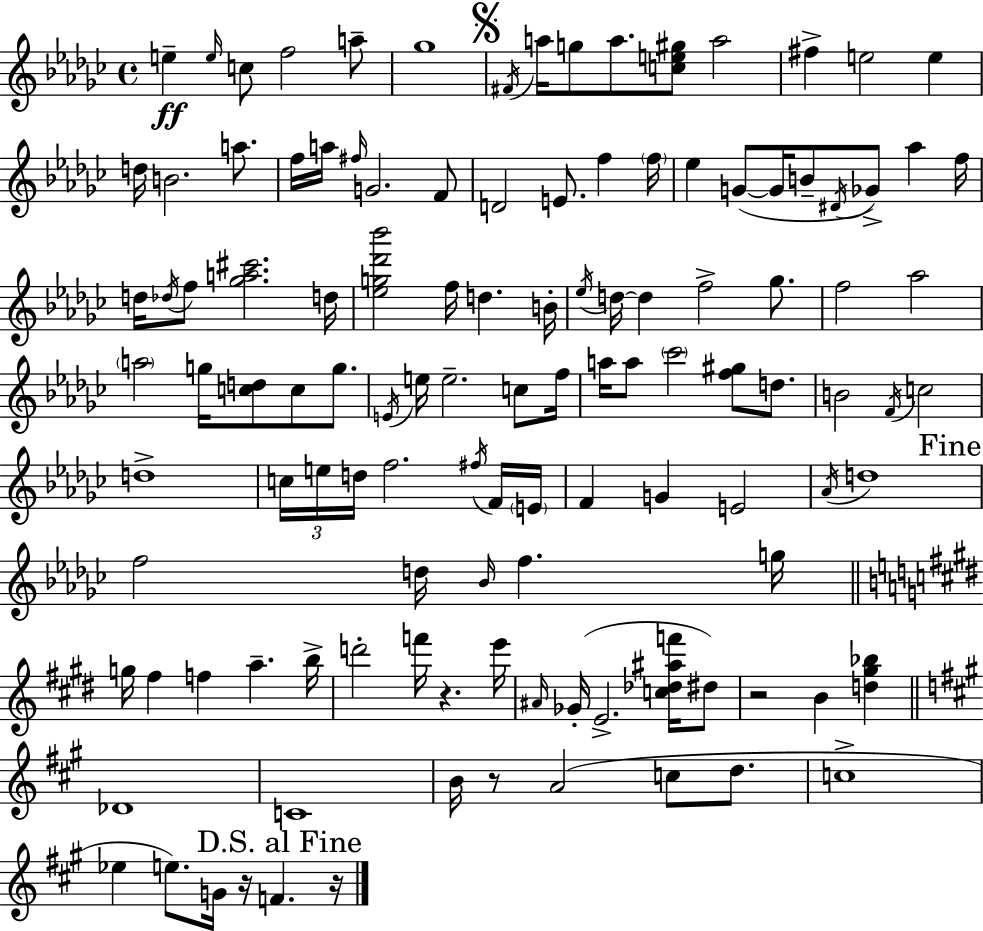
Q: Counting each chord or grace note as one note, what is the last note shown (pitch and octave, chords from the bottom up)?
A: F4